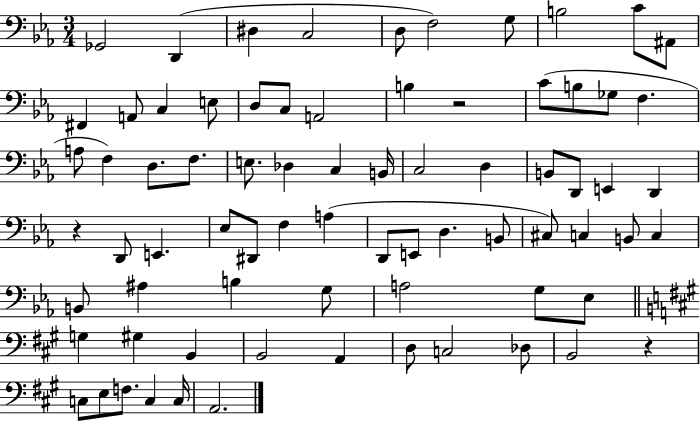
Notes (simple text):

Gb2/h D2/q D#3/q C3/h D3/e F3/h G3/e B3/h C4/e A#2/e F#2/q A2/e C3/q E3/e D3/e C3/e A2/h B3/q R/h C4/e B3/e Gb3/e F3/q. A3/e F3/q D3/e. F3/e. E3/e. Db3/q C3/q B2/s C3/h D3/q B2/e D2/e E2/q D2/q R/q D2/e E2/q. Eb3/e D#2/e F3/q A3/q D2/e E2/e D3/q. B2/e C#3/e C3/q B2/e C3/q B2/e A#3/q B3/q G3/e A3/h G3/e Eb3/e G3/q G#3/q B2/q B2/h A2/q D3/e C3/h Db3/e B2/h R/q C3/e E3/e F3/e. C3/q C3/s A2/h.